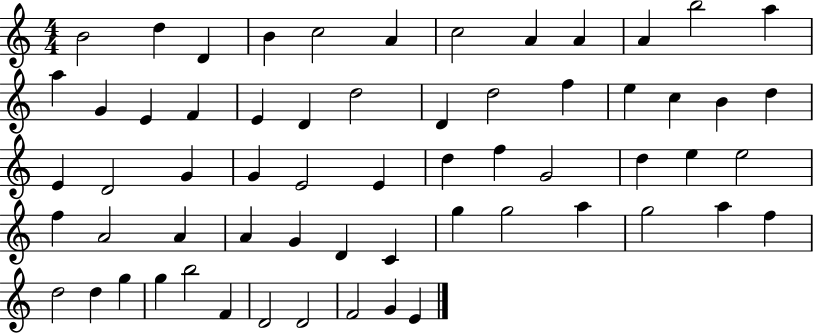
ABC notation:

X:1
T:
M:4/4
L:1/8
K:C
B4 d2 D2 | B2 c4 A2 | c4 A2 A2 | A2 b4 a2 |
a2 G2 E2 F2 | E2 D2 d4 | D2 d4 f2 | e2 c2 B2 d2 |
E2 D4 G2 | G2 E4 E2 | d2 f2 G4 | d2 e2 e4 |
f2 A4 A2 | A2 G2 D2 C2 | g2 g4 a2 | g4 a2 f2 |
d4 d2 g2 | g2 b4 F2 | D4 D4 | F4 G2 E2 |]